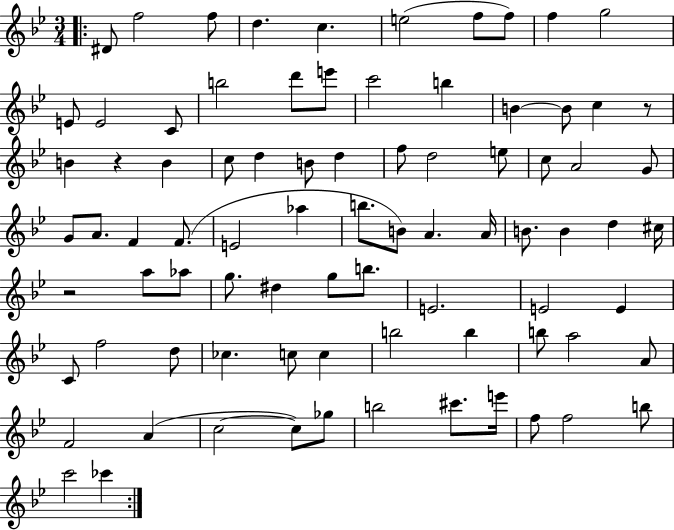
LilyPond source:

{
  \clef treble
  \numericTimeSignature
  \time 3/4
  \key bes \major
  \repeat volta 2 { \bar ".|:" dis'8 f''2 f''8 | d''4. c''4. | e''2( f''8 f''8) | f''4 g''2 | \break e'8 e'2 c'8 | b''2 d'''8 e'''8 | c'''2 b''4 | b'4~ b'8 c''4 r8 | \break b'4 r4 b'4 | c''8 d''4 b'8 d''4 | f''8 d''2 e''8 | c''8 a'2 g'8 | \break g'8 a'8. f'4 f'8.( | e'2 aes''4 | b''8. b'8) a'4. a'16 | b'8. b'4 d''4 cis''16 | \break r2 a''8 aes''8 | g''8. dis''4 g''8 b''8. | e'2. | e'2 e'4 | \break c'8 f''2 d''8 | ces''4. c''8 c''4 | b''2 b''4 | b''8 a''2 a'8 | \break f'2 a'4( | c''2~ c''8) ges''8 | b''2 cis'''8. e'''16 | f''8 f''2 b''8 | \break c'''2 ces'''4 | }
}